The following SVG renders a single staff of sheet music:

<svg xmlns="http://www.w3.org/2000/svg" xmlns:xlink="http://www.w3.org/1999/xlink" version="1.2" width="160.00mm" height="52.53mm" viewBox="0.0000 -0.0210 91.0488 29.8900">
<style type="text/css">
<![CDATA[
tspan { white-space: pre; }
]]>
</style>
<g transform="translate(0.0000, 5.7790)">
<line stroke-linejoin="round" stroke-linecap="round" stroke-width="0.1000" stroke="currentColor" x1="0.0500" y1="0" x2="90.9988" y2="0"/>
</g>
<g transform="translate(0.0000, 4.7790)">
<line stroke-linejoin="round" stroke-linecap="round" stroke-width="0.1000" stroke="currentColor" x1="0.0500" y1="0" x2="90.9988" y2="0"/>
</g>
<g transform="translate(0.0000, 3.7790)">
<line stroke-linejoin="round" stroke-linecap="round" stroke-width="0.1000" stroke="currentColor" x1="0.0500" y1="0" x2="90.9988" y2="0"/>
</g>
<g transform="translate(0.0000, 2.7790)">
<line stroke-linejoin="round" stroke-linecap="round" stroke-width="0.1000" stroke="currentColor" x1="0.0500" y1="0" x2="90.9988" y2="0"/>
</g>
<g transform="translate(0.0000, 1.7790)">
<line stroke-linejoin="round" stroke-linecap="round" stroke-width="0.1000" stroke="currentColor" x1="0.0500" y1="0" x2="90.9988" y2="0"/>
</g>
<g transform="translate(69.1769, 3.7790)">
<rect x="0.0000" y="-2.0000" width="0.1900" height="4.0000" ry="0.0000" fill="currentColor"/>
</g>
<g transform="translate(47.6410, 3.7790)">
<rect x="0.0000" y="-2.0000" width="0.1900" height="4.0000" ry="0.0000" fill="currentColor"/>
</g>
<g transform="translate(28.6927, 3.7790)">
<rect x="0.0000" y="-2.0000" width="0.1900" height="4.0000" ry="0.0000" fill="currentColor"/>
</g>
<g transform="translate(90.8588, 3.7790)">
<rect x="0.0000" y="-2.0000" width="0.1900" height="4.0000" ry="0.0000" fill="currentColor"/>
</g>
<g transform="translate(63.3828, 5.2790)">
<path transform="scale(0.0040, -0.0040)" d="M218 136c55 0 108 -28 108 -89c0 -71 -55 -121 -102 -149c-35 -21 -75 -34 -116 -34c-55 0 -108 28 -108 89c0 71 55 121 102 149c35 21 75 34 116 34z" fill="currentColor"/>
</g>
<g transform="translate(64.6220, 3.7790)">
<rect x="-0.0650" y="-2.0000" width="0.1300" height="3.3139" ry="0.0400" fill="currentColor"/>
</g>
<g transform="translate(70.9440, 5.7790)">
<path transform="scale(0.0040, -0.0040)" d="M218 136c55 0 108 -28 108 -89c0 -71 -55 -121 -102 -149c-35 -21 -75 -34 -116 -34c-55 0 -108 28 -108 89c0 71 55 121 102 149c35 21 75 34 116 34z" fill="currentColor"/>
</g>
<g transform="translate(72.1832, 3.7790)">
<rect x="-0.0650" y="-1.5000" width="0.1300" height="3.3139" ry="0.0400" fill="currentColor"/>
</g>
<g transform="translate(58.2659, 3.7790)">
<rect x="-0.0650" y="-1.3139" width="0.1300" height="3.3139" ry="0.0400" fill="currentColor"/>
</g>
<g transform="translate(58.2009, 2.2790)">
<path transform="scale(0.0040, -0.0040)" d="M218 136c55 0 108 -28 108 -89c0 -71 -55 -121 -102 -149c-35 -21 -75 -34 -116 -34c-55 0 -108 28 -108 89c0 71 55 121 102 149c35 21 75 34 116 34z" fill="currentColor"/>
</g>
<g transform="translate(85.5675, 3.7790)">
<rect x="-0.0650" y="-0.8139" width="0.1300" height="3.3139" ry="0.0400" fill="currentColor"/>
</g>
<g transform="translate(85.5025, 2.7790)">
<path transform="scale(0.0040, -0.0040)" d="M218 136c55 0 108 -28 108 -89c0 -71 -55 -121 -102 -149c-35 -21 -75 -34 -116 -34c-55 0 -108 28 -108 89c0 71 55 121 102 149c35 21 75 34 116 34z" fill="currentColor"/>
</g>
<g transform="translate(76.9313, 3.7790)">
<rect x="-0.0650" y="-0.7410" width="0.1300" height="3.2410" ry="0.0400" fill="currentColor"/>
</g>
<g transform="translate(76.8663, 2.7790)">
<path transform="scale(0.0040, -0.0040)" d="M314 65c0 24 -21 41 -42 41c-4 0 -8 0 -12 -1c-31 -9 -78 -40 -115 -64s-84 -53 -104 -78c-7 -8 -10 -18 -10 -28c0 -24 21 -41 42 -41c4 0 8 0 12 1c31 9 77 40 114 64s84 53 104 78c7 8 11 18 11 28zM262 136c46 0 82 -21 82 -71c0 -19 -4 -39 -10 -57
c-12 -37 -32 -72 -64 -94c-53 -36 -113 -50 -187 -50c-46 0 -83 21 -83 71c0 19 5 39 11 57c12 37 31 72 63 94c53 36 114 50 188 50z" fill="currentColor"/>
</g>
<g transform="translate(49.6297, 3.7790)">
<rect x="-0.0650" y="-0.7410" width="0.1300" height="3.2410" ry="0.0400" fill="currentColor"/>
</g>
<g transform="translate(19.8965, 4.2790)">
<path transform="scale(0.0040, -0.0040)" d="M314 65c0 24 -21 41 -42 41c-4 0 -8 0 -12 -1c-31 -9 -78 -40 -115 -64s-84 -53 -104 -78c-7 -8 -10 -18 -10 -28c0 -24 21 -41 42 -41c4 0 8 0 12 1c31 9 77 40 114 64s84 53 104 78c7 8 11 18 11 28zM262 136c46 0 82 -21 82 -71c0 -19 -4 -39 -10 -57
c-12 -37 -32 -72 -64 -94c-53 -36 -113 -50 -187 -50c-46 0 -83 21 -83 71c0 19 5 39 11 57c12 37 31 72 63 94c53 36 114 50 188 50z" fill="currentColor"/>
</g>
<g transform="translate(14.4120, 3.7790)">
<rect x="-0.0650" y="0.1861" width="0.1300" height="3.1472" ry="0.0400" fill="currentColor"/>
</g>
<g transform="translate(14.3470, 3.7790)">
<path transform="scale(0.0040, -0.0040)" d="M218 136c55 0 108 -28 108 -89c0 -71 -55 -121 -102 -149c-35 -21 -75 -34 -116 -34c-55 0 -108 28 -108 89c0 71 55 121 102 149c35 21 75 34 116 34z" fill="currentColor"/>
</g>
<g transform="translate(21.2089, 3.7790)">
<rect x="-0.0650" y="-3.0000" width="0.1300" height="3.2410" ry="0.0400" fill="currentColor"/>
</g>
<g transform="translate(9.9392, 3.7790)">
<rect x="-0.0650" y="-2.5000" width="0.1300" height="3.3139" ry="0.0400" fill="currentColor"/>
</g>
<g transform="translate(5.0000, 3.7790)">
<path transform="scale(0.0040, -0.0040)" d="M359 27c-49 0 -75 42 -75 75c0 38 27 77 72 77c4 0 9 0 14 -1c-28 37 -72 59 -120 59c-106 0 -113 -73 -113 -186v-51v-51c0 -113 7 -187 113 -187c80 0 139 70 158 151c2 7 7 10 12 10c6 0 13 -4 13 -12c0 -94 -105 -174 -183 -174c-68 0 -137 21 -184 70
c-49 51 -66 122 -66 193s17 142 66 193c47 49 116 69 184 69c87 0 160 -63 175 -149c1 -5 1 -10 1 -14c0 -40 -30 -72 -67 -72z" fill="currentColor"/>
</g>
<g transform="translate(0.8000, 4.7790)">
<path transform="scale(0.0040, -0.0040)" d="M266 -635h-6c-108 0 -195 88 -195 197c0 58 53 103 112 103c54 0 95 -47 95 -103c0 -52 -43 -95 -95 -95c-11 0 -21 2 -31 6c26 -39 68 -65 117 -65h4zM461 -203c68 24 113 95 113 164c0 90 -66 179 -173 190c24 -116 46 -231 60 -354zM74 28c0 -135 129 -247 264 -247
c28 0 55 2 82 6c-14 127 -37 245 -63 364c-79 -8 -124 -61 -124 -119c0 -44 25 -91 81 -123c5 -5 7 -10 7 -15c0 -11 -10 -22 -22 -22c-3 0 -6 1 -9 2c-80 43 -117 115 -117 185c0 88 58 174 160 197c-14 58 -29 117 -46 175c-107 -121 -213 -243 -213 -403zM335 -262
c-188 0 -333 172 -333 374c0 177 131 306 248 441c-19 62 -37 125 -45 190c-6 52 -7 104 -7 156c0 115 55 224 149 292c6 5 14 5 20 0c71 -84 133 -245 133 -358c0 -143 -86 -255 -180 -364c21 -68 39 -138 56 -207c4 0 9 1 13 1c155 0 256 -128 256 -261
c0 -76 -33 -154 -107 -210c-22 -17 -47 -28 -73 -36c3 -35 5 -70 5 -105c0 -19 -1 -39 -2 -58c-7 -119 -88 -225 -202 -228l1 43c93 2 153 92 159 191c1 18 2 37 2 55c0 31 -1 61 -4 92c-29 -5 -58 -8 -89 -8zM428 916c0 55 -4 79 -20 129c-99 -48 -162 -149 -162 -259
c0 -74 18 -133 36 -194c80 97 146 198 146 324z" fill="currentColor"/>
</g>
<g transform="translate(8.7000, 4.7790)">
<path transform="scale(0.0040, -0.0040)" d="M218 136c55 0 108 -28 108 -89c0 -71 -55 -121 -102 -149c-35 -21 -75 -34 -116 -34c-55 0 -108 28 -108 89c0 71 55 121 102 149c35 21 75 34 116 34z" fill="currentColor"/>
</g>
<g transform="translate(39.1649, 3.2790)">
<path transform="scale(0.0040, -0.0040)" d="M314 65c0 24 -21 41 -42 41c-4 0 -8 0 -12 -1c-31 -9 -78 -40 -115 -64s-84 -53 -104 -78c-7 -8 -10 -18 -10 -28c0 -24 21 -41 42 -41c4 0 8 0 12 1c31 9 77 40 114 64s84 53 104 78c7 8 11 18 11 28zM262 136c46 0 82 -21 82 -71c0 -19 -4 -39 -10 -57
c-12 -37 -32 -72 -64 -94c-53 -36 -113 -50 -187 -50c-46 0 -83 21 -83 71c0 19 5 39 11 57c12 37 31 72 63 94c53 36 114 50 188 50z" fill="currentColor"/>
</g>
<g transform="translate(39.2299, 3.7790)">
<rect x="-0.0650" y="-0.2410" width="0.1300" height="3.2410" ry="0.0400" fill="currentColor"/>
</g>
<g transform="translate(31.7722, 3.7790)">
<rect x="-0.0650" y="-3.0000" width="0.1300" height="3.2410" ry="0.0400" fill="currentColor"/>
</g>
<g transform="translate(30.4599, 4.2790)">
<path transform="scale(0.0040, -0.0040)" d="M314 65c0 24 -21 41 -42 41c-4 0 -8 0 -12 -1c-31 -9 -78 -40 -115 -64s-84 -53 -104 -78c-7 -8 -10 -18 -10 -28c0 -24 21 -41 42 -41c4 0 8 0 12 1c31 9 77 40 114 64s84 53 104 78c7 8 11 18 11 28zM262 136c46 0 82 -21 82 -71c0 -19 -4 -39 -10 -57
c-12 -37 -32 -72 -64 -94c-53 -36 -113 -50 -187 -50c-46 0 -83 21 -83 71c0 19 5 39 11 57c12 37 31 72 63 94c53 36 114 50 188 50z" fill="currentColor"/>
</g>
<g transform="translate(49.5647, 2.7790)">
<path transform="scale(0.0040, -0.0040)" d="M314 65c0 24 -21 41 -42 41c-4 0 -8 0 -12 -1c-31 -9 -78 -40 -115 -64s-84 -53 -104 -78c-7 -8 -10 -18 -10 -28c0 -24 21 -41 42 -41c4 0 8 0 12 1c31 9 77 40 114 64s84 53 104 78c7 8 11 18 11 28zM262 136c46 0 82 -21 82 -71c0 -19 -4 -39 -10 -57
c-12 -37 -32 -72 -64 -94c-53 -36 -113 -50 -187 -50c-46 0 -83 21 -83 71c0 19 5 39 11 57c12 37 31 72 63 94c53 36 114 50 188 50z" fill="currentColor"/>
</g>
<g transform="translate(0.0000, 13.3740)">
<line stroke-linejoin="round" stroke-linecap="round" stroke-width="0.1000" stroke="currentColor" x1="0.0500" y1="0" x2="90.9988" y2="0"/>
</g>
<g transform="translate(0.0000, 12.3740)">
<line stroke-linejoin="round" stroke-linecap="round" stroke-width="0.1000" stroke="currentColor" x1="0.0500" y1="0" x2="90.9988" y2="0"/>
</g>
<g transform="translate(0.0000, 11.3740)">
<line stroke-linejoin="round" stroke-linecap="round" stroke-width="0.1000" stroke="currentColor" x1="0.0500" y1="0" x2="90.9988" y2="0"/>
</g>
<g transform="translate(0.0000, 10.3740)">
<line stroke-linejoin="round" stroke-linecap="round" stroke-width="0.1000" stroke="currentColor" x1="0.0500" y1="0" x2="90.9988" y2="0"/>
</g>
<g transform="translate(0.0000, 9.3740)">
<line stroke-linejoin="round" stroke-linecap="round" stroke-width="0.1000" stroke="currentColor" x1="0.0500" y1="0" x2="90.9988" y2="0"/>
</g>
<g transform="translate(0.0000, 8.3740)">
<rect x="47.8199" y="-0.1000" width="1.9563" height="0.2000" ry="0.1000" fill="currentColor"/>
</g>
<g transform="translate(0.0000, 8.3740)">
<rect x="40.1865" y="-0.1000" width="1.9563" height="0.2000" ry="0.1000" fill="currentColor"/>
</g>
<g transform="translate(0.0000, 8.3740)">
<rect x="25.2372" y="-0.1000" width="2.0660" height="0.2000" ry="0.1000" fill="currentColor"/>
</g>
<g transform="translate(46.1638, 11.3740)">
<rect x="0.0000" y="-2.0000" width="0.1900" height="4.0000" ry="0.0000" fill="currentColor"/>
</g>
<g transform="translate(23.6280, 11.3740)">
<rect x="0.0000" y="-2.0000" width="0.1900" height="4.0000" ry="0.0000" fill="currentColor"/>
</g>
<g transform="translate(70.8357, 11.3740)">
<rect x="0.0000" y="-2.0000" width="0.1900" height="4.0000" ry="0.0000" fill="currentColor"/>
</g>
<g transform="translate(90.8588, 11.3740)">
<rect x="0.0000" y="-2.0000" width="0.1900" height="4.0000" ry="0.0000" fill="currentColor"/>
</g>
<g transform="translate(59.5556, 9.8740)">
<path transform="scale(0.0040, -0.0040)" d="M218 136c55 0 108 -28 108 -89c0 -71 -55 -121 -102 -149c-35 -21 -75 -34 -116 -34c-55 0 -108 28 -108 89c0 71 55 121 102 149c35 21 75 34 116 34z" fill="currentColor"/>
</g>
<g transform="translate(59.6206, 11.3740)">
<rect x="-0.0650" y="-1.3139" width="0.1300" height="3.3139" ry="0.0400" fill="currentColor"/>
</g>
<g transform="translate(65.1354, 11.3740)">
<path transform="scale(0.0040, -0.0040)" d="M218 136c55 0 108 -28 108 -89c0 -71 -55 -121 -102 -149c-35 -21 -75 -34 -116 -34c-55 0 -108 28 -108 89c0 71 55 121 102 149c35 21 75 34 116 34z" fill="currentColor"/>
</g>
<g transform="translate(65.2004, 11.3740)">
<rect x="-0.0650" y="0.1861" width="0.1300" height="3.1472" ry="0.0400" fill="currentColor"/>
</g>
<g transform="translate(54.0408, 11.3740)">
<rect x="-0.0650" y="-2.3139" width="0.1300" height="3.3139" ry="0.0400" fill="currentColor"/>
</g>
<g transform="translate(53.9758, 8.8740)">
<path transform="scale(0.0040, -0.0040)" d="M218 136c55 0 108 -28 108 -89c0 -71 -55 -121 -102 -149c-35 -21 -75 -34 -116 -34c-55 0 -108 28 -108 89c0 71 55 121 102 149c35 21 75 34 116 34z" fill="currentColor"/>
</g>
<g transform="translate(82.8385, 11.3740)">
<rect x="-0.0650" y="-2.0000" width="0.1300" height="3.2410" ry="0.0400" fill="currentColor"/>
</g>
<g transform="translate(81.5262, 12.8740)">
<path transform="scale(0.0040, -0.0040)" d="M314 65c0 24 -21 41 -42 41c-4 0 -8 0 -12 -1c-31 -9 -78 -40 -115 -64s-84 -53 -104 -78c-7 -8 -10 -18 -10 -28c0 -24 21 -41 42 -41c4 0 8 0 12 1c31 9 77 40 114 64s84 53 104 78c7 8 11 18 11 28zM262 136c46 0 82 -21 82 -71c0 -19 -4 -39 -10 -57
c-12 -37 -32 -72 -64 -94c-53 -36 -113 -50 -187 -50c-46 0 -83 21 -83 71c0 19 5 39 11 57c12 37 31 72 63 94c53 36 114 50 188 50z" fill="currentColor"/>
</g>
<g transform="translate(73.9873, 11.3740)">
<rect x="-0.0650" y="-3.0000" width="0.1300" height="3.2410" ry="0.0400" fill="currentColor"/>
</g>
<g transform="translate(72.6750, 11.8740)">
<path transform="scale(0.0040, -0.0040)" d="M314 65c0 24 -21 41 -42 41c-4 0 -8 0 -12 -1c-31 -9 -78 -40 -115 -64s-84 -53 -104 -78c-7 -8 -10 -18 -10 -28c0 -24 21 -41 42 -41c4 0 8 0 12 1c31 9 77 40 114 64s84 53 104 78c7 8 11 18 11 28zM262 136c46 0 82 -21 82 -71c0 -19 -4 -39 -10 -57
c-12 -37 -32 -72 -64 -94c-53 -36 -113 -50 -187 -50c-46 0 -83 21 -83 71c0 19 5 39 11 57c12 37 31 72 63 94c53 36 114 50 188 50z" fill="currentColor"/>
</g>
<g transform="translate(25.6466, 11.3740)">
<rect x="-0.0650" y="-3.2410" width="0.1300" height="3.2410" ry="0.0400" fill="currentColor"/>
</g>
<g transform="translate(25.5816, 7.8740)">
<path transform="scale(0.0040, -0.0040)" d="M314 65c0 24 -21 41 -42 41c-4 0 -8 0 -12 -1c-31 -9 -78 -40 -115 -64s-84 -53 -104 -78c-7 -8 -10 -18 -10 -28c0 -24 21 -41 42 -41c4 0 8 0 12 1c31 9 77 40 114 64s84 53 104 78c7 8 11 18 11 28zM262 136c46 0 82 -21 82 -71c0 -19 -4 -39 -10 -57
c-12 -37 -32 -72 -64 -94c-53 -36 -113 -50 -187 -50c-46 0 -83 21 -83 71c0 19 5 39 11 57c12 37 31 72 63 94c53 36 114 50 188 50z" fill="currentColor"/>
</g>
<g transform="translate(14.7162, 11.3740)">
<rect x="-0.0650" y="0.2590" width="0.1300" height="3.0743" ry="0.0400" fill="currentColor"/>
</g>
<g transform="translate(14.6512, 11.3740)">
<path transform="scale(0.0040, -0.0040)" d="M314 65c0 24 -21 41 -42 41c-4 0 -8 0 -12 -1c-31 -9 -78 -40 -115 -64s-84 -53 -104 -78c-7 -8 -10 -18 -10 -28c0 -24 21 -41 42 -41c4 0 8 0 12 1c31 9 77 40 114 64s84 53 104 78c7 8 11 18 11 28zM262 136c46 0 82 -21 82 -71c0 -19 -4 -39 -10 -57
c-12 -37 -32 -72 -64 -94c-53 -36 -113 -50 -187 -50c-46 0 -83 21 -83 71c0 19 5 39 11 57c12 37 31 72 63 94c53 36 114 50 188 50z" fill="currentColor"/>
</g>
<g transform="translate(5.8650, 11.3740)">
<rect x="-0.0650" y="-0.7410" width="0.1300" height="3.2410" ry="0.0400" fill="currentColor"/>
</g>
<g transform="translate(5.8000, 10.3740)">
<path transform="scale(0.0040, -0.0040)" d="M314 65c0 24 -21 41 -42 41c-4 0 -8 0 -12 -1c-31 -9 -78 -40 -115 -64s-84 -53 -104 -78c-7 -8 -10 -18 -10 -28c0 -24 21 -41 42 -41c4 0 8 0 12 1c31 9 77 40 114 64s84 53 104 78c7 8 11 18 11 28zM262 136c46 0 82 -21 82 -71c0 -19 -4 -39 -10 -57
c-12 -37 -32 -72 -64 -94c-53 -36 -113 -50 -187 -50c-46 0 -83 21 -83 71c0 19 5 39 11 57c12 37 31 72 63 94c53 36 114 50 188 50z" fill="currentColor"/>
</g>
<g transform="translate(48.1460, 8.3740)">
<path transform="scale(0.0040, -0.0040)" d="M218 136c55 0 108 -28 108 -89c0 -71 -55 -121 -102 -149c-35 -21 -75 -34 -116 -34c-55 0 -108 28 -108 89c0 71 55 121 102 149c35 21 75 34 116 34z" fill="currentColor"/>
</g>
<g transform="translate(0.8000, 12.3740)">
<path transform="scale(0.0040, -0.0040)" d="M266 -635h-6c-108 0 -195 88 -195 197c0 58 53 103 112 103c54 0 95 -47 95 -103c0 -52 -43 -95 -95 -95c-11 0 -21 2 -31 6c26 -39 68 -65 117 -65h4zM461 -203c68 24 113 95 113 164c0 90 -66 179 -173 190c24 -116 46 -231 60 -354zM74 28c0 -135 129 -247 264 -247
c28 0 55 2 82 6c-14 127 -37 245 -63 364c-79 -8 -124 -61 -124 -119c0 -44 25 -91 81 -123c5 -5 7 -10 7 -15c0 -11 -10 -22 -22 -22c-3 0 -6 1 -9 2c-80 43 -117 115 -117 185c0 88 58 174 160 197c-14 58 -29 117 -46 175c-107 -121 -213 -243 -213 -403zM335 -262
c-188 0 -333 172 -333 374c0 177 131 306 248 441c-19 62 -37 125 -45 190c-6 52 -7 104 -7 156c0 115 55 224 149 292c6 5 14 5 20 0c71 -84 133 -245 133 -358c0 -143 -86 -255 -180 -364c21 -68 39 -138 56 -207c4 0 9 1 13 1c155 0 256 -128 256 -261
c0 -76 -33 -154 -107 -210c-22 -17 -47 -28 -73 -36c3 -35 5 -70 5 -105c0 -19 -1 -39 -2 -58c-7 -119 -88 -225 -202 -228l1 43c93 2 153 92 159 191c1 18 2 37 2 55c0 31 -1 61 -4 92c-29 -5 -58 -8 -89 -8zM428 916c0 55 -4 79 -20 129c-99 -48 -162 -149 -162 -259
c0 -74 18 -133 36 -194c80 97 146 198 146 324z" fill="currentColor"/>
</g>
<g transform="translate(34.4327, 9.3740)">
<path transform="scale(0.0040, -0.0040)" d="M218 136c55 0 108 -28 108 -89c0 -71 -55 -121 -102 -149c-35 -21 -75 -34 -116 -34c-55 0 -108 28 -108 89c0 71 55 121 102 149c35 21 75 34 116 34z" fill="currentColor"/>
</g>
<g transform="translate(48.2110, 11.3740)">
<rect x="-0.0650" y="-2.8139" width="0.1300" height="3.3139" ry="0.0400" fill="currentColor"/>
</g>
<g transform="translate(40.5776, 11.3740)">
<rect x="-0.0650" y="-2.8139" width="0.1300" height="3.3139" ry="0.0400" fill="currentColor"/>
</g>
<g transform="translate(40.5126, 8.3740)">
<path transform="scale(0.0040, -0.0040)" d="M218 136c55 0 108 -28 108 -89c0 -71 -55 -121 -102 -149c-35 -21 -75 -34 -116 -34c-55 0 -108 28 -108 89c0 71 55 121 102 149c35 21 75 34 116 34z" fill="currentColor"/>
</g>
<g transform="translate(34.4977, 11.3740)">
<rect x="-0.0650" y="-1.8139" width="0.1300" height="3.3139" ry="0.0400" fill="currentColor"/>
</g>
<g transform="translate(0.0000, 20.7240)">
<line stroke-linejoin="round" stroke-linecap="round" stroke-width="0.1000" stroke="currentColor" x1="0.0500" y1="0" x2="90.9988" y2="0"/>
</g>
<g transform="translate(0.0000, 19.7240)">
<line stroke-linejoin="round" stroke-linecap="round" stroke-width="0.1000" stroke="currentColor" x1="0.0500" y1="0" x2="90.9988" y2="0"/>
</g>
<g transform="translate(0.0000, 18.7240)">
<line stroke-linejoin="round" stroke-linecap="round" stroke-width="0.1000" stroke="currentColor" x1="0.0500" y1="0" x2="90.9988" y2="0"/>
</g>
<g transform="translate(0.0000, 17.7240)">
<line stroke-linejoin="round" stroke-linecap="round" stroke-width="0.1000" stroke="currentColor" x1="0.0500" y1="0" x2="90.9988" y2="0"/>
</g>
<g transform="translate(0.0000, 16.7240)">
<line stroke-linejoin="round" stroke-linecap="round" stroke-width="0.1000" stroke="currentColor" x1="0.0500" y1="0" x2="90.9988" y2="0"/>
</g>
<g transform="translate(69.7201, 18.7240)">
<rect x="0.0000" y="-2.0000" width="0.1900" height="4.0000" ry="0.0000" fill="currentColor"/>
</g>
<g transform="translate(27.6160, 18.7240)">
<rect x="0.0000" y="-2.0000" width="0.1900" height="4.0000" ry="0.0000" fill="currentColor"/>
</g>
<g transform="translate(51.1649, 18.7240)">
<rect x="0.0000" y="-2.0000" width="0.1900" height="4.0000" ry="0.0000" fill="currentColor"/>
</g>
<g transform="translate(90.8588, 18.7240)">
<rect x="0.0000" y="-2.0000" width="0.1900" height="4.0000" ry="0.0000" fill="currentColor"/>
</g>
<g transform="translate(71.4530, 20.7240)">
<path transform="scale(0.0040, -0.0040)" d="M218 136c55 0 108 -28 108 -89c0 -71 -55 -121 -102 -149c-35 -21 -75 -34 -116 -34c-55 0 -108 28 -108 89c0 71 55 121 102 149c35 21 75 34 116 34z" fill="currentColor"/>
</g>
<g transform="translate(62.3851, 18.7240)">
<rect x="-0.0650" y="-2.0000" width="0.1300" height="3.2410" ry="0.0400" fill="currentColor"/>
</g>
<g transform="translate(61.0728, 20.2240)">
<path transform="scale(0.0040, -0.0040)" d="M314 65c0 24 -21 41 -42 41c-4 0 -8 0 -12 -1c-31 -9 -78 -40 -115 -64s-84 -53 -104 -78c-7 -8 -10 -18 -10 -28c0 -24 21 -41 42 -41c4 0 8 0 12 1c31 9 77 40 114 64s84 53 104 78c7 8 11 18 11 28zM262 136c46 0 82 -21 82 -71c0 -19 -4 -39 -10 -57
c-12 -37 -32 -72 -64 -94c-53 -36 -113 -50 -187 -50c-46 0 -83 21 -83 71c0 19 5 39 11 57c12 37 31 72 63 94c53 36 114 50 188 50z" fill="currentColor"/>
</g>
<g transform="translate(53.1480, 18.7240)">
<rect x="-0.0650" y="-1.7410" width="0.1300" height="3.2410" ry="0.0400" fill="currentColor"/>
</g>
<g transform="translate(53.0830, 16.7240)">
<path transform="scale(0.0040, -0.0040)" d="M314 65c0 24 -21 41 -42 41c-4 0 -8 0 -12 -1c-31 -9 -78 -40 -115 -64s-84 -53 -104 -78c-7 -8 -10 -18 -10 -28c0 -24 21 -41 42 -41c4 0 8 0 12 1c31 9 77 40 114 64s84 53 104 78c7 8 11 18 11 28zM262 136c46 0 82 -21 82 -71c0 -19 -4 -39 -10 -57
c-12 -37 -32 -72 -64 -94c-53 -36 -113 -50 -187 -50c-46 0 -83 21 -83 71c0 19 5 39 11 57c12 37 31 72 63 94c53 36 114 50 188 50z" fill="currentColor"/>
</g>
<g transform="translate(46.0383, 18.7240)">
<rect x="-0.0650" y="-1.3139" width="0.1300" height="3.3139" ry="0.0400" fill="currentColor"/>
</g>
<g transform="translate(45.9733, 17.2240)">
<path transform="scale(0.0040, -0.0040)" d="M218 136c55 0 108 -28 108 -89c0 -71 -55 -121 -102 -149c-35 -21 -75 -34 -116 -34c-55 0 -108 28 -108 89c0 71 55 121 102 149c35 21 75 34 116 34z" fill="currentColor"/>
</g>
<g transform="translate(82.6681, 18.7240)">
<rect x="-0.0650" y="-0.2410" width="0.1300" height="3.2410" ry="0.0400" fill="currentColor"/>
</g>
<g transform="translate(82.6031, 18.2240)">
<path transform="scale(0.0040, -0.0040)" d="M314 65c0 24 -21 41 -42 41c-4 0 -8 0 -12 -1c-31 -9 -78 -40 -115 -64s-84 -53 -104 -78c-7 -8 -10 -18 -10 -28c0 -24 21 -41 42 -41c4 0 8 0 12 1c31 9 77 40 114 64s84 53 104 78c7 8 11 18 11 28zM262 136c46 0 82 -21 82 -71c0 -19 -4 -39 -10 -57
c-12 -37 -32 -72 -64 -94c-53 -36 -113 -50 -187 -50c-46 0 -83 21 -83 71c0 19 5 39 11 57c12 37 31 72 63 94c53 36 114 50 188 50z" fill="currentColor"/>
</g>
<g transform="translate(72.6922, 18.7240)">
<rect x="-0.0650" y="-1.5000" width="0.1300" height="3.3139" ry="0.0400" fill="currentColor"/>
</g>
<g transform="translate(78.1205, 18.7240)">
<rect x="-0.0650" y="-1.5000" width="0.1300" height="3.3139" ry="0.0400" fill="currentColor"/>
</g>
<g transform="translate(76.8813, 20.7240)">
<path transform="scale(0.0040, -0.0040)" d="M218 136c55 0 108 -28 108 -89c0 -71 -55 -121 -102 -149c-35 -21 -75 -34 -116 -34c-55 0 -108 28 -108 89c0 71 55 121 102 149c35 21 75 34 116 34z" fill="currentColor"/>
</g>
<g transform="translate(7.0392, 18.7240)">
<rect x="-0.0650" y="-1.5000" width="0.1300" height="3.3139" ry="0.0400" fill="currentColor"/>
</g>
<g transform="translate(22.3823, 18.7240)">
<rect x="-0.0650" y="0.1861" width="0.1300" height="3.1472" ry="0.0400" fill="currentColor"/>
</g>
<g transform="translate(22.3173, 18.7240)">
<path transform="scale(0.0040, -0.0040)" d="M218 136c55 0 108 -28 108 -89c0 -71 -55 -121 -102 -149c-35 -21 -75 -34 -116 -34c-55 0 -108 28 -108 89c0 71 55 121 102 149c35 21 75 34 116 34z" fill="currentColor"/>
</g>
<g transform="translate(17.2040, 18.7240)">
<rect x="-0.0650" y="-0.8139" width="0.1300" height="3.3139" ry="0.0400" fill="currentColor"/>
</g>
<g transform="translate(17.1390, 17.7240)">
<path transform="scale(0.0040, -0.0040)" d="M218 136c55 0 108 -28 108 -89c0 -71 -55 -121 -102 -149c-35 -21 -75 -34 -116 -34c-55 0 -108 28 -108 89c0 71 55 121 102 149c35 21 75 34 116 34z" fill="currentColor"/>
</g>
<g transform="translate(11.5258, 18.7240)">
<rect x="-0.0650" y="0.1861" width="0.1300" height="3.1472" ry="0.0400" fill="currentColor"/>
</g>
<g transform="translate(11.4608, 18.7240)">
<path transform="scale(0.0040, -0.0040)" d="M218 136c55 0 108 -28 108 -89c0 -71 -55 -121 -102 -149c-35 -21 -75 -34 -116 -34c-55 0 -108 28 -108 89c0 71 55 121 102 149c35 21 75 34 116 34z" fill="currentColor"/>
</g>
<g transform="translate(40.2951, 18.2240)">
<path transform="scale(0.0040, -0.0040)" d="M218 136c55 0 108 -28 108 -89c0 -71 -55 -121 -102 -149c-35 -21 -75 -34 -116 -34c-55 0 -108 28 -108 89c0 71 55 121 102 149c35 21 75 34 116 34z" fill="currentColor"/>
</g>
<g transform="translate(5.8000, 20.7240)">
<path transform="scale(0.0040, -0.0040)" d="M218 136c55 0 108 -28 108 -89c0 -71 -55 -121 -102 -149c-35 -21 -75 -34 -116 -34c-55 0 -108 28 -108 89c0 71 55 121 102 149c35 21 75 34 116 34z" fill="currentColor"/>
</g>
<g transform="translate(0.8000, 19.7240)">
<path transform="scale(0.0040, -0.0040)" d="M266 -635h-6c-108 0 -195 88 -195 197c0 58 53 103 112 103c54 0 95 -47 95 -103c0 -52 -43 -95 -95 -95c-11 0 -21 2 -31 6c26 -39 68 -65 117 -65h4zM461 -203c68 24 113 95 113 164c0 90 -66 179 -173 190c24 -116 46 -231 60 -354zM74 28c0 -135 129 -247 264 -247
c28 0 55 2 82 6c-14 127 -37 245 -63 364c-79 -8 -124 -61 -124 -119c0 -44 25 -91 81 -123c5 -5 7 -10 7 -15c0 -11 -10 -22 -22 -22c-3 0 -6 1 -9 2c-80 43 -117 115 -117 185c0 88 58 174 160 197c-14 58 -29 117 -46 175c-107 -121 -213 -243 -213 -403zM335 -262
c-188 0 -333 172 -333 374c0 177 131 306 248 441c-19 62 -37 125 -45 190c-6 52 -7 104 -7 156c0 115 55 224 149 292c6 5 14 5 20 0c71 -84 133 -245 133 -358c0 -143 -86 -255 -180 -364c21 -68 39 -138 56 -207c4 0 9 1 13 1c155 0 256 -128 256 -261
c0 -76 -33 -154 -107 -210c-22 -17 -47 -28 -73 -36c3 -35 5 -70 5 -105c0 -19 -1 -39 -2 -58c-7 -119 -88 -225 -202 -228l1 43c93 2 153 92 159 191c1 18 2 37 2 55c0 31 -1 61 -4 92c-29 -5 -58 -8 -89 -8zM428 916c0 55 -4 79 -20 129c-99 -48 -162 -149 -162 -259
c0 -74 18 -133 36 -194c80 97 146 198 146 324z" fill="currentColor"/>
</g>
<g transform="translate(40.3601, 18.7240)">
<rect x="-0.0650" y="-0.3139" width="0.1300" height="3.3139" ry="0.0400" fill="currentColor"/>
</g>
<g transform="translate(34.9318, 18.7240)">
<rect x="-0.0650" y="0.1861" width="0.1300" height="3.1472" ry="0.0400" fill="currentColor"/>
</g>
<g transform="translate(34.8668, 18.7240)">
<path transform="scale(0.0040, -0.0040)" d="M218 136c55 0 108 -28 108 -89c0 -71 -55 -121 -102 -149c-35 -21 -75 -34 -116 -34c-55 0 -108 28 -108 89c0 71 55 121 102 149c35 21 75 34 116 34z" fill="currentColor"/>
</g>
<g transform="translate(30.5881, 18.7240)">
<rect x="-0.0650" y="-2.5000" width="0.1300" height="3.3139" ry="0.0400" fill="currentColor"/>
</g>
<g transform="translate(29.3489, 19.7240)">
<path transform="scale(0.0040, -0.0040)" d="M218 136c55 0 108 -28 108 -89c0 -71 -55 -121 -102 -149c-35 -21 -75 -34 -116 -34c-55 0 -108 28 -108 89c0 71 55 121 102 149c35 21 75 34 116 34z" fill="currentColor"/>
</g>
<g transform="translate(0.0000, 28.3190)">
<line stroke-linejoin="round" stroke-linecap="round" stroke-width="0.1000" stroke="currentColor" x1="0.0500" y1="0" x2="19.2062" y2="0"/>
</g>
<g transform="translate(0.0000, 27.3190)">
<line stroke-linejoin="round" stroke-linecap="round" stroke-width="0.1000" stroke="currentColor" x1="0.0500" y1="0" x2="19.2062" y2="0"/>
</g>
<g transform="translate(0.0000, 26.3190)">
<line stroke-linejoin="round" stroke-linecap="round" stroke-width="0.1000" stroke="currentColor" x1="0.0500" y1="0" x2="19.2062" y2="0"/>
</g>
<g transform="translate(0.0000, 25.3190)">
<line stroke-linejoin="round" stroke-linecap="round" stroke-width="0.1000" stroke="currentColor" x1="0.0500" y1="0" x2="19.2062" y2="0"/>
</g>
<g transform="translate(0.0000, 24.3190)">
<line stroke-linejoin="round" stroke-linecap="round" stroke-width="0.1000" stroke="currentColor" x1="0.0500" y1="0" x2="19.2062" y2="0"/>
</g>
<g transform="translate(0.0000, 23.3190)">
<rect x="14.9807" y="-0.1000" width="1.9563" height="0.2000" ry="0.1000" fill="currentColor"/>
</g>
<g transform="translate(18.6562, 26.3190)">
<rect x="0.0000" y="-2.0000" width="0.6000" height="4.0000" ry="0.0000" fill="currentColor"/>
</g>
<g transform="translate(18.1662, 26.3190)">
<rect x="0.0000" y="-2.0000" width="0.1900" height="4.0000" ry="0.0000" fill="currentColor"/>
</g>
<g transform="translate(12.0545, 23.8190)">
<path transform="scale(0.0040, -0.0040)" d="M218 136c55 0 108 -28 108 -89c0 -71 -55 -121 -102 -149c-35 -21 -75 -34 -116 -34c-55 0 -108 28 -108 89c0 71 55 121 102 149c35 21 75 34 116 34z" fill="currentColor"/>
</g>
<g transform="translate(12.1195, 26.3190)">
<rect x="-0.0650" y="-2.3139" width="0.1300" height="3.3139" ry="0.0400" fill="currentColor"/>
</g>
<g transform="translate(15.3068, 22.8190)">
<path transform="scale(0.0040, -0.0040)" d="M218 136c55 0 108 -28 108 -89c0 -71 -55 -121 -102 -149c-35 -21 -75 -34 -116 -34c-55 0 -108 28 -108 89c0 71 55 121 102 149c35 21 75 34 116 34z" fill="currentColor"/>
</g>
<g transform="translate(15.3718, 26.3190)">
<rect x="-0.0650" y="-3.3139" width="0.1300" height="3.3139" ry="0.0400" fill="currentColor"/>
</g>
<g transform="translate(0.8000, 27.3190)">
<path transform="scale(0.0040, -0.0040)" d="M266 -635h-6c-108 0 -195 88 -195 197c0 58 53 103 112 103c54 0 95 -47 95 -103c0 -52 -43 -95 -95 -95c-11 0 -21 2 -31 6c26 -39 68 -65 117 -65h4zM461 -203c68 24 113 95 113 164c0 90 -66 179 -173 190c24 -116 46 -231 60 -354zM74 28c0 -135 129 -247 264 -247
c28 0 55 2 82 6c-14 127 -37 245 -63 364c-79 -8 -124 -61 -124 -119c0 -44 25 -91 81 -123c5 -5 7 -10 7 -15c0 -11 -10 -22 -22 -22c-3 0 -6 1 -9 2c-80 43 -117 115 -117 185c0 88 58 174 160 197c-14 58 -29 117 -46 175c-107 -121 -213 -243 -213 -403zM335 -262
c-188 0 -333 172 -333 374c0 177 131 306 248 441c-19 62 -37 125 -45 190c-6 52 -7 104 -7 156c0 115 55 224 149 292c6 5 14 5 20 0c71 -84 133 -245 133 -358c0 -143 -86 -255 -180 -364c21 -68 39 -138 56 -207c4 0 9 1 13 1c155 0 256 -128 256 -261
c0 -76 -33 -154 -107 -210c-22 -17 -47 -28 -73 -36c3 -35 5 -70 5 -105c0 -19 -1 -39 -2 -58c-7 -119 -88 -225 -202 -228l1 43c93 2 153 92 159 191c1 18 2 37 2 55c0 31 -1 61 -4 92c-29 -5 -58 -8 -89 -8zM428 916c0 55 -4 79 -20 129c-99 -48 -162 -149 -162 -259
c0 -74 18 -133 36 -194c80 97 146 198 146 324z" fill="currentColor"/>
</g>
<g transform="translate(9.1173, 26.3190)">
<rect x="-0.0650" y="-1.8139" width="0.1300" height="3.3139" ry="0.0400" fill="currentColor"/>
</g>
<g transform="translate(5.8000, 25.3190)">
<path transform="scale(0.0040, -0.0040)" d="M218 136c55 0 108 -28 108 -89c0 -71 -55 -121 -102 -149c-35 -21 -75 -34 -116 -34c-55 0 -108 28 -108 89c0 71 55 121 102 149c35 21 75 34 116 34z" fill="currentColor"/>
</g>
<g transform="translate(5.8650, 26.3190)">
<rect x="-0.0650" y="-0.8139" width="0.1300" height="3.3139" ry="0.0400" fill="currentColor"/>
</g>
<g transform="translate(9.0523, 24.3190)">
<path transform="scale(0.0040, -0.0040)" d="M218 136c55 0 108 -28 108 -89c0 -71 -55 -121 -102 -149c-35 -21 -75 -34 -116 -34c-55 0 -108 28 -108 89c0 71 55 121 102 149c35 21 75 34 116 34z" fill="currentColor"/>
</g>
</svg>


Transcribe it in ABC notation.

X:1
T:
M:C
L:1/8
K:C
G2 B2 A4 | A4 c4 | d4 e2 F2 | E2 d4 d2 |
d4 B4 | b4 f2 a2 | a2 g2 e2 B2 | A4 F4 |
E2 B2 d2 B2 | G2 B2 c2 e2 | f4 F4 | E2 E2 c4 |
d2 f2 g2 b2 |]